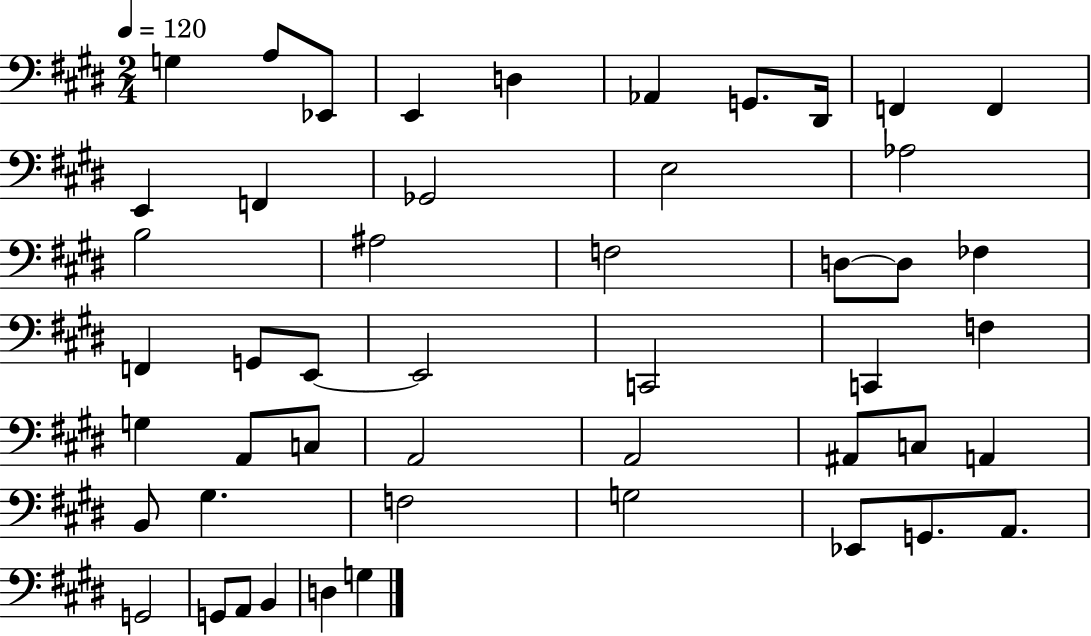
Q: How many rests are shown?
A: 0